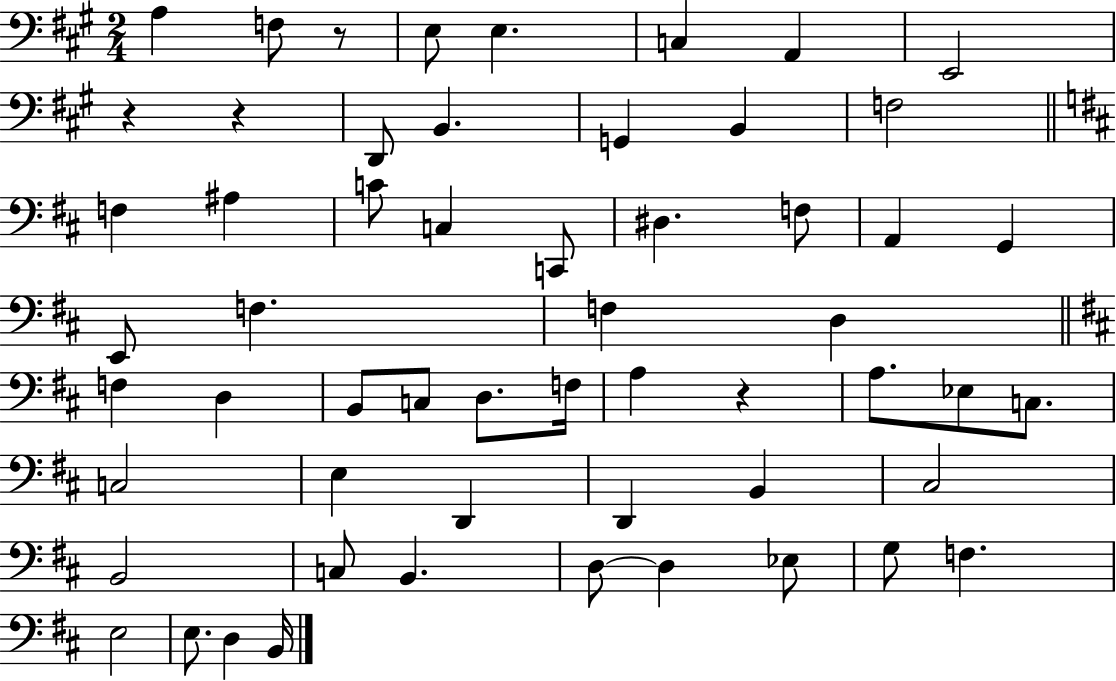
X:1
T:
M:2/4
L:1/8
K:A clef=bass
A,2 =F, z | E, E,3 | =C,2 A,,2 | E,,4 |
z2 z2 | D,, B,,3 | =G,,2 B,,2 | =F,4 ||
K:D clef=bass
=F,2 ^A,2 | =C =C,2 =C,, | ^D,3 =F, | A,,2 G,,2 |
E,, =F,3 | =F,2 D,2 ||
K:D clef=bass
=F,2 D,2 | B,, =C, D,3/2 =F,/2 | A,2 z2 | A,3/2 _E, =C,3/2 |
=C,4 | E,2 D,,2 | D,,2 B,,2 | C,4 |
B,,4 | =C, B,,3 | D,- D,2 _E, | G, =F,3 |
E,4 | E,3/2 D,2 B,,/2 |]